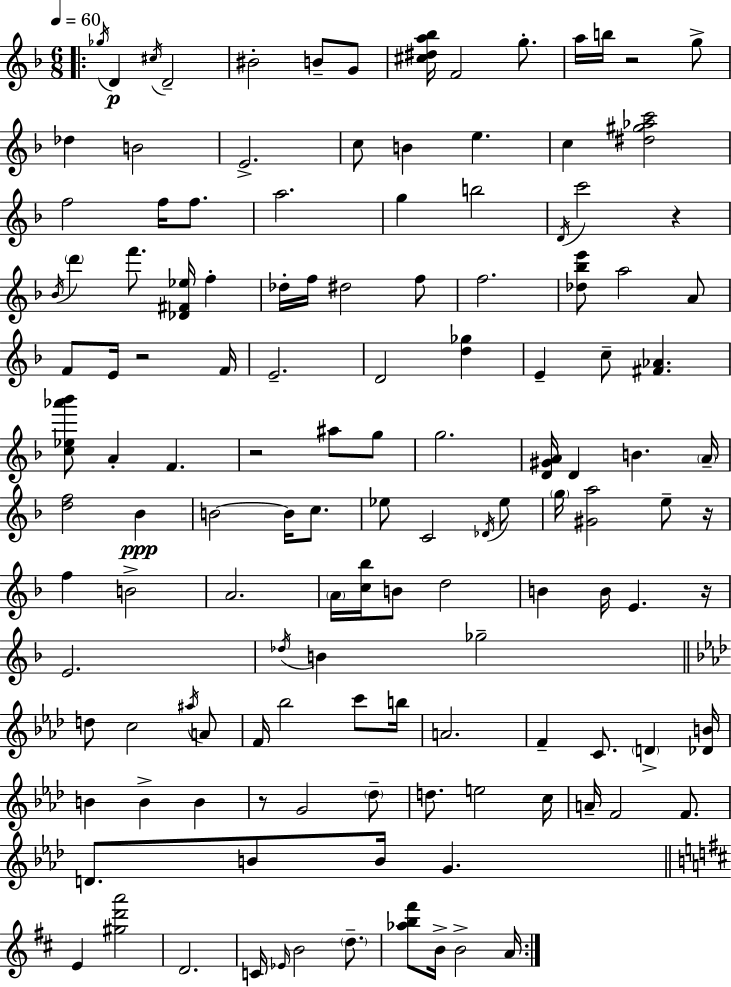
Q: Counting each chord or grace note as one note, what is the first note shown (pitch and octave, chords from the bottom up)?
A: Gb5